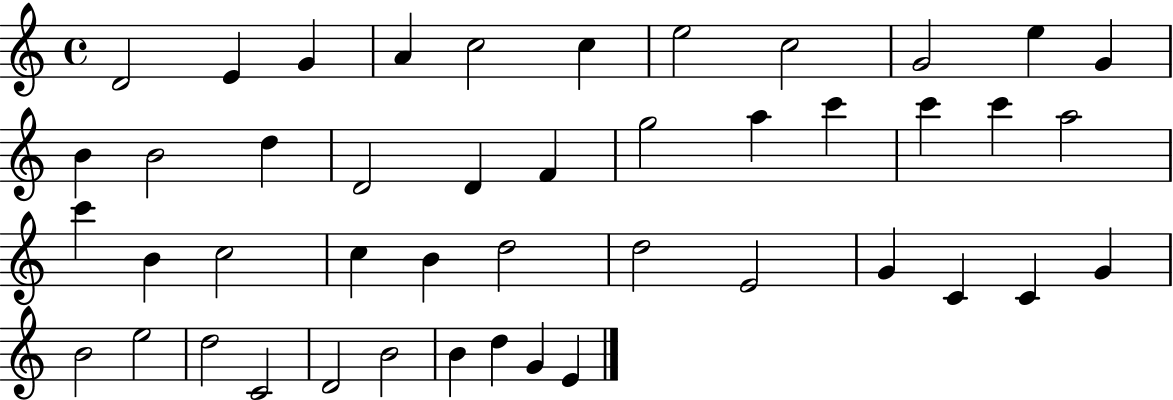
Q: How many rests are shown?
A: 0